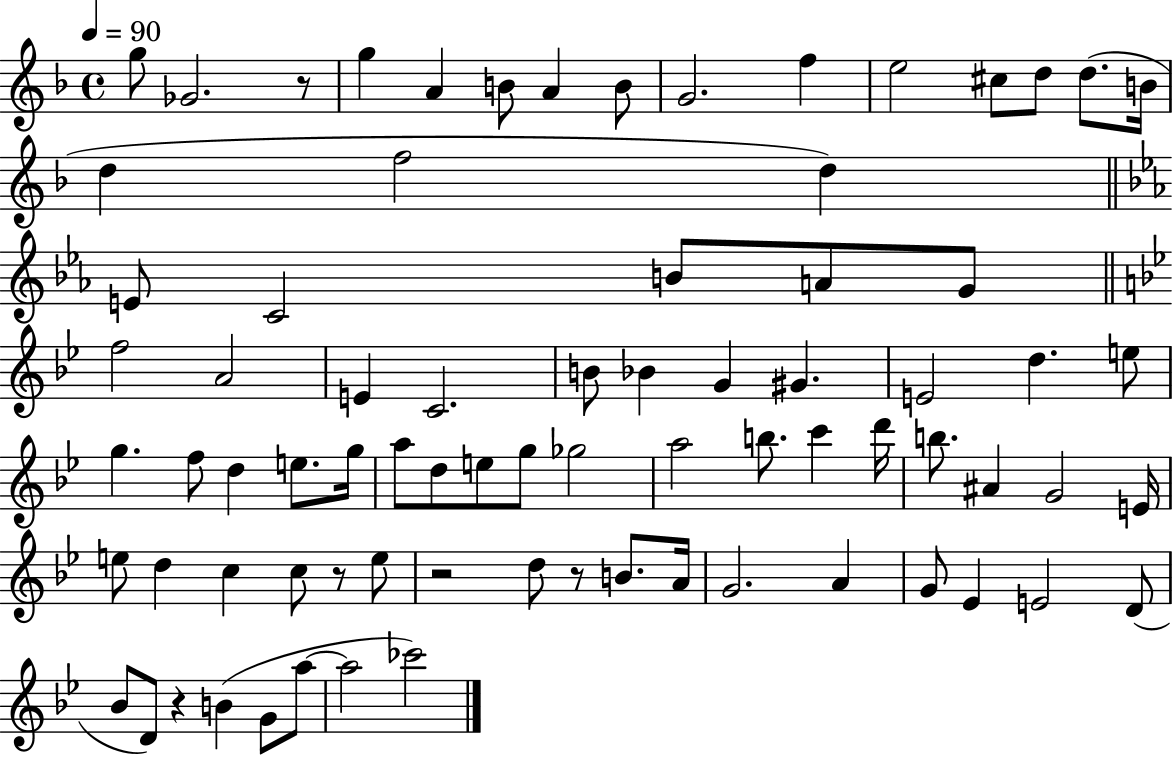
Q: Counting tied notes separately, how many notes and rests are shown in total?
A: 77